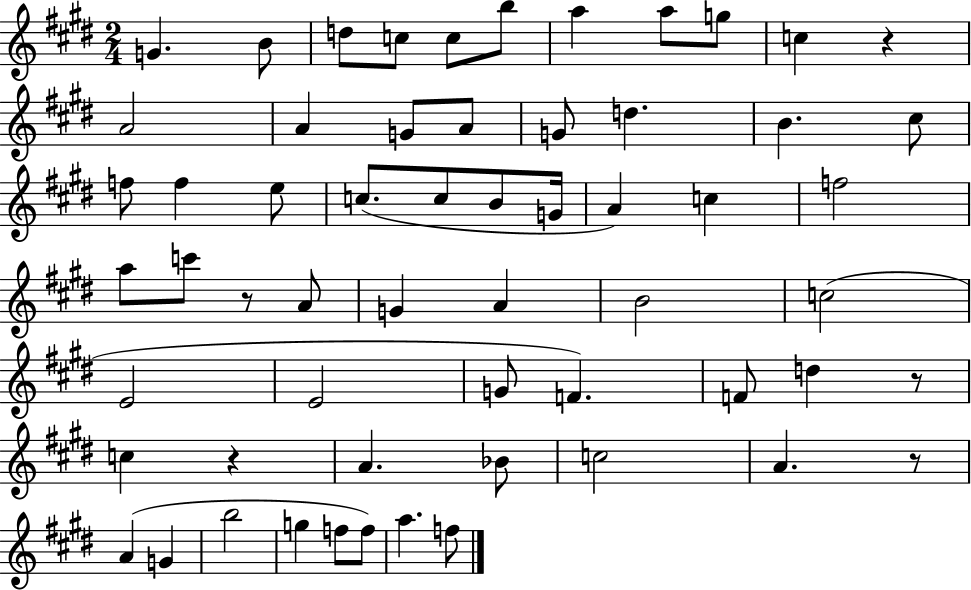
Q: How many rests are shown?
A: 5